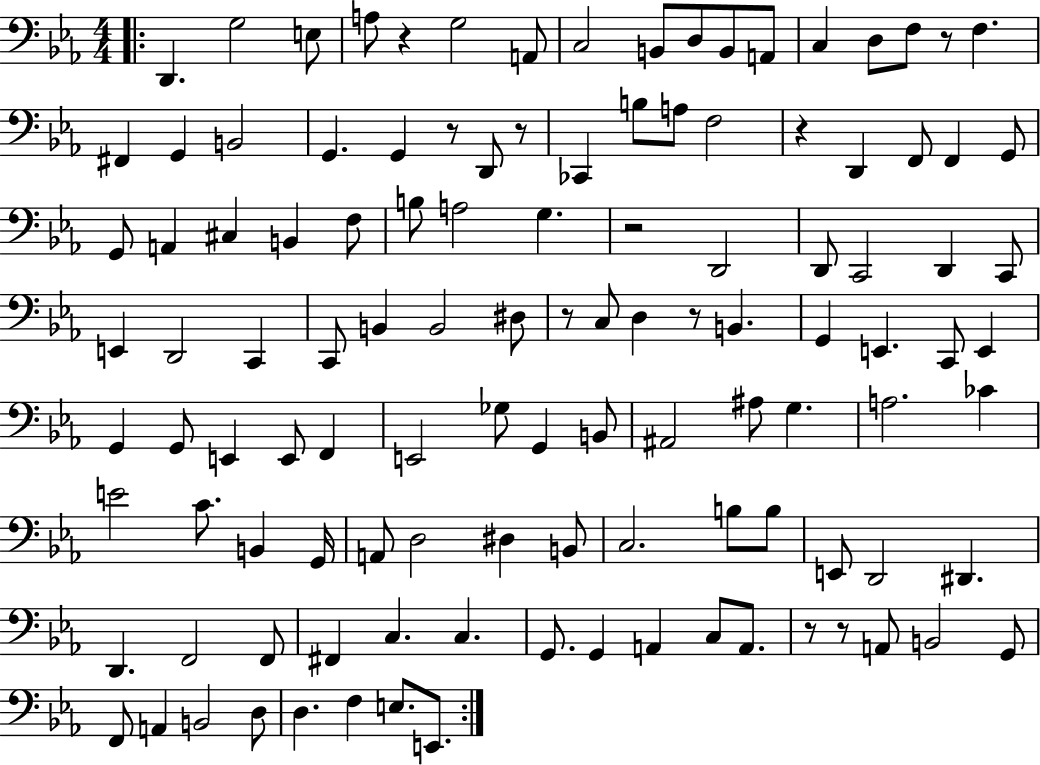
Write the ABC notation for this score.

X:1
T:
M:4/4
L:1/8
K:Eb clef=bass
|: D,,3 G,4 =E, | =A, z2 G,4 =A,, | C,4 =B,, D, =B,, =A,, | C,2 D, F, z F,3 |
^F,,2 G,,2 =B,,4 | G,,3 G,,2 z D,, z | _C,,2 =B, =A, F,4 | z2 D,,2 F,, F,,2 G,, |
G,, =A,,2 ^C,2 =B,,2 F, | =B, =A,4 G,3 | z4 D,,4 | D,, C,,4 D,,2 C,, |
=E,,2 D,,4 C,,2 | C,, =B,,2 =B,,4 ^D, | z C, D,2 z =B,,3 | G,,2 =E,,3 C,, =E,,2 |
G,,2 G,, =E,,2 =E,, F,,2 | =E,,4 _G, =G,,2 =B,, | ^A,,4 ^A, G,3 | =A,6 _C2 |
=E4 C3/2 =B,,2 G,,/2 | =A,, D,4 ^D,2 =B,, | C,6 =B, =B, | =E,, D,,4 ^D,,3 |
D,,3 F,,4 F,, | ^F,,2 C,3 C,3 | G,,3/2 G,,2 =A,,2 C, =A,,3/2 | z z =A,, =B,,4 G,, |
F,, =A,,2 =B,,4 D, | D,3 F,2 =E,3/2 =E,,3/2 :|